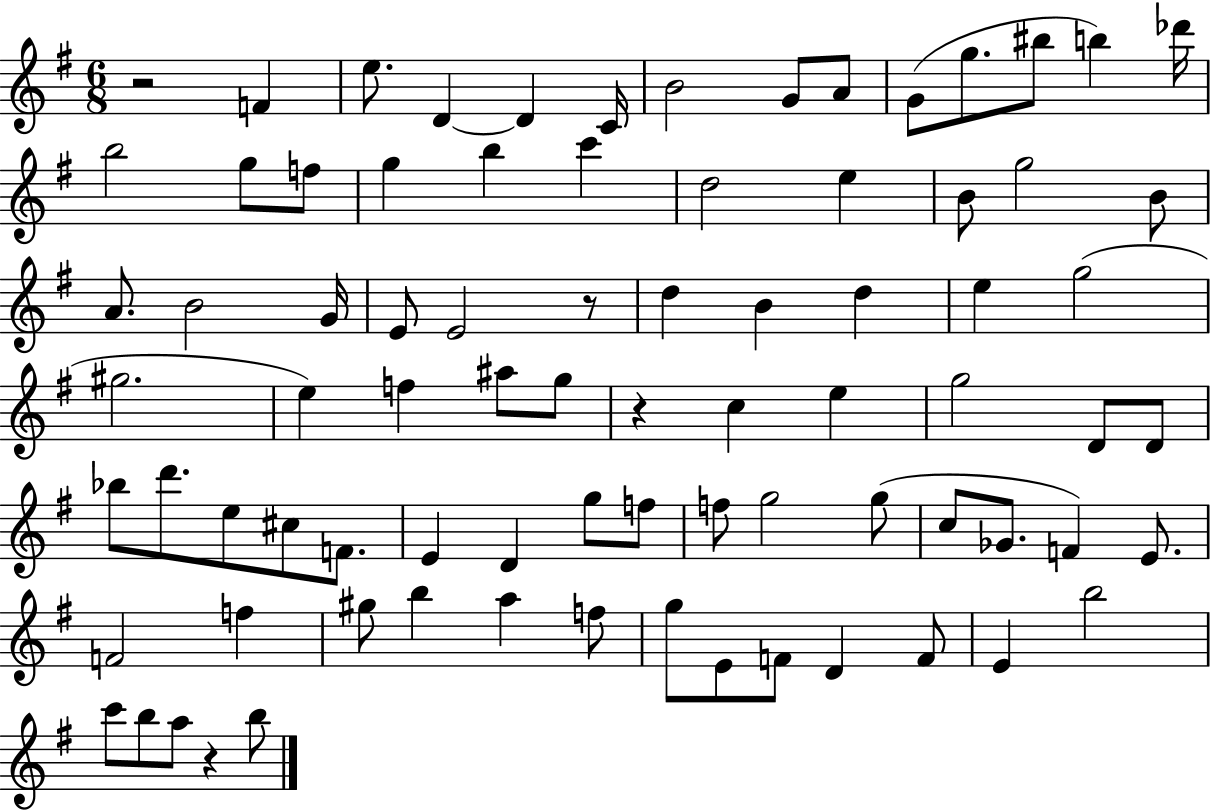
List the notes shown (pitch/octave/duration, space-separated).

R/h F4/q E5/e. D4/q D4/q C4/s B4/h G4/e A4/e G4/e G5/e. B#5/e B5/q Db6/s B5/h G5/e F5/e G5/q B5/q C6/q D5/h E5/q B4/e G5/h B4/e A4/e. B4/h G4/s E4/e E4/h R/e D5/q B4/q D5/q E5/q G5/h G#5/h. E5/q F5/q A#5/e G5/e R/q C5/q E5/q G5/h D4/e D4/e Bb5/e D6/e. E5/e C#5/e F4/e. E4/q D4/q G5/e F5/e F5/e G5/h G5/e C5/e Gb4/e. F4/q E4/e. F4/h F5/q G#5/e B5/q A5/q F5/e G5/e E4/e F4/e D4/q F4/e E4/q B5/h C6/e B5/e A5/e R/q B5/e